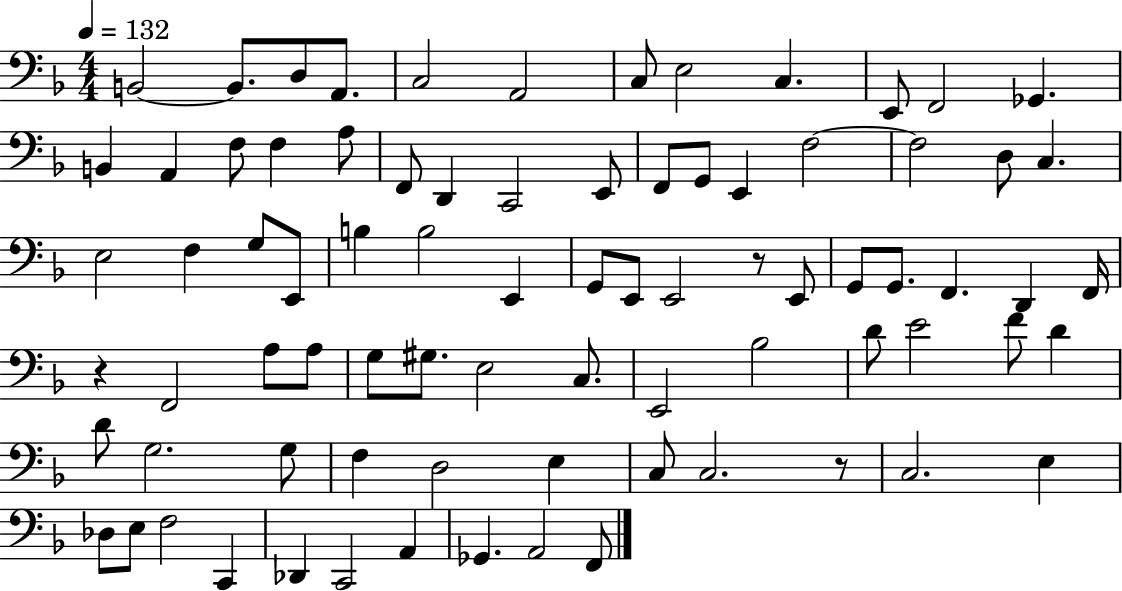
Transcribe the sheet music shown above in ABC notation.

X:1
T:
M:4/4
L:1/8
Q:1/4=132
K:F clef=bass
=B,,4- =B,,3/2 D, A,,3/2 | C,4 A,,4 | C, E,4 C,3 | E,, F,,4 _G,,3 |
=B,,2 A,,2 F, F,2 A, | F,, D,,2 C,,4 E,, | F,, G,, E,,2 F,4- | F,4 D, C,3 |
E,4 F,2 G, E,, | =B,2 =B,4 E,,2 | G,, E,, E,,4 z E,, | G,, G,,3/2 F,,3 D,,2 F,,/2 |
z2 F,,4 A, A, | G, ^G,3/2 E,4 C,3/2 | E,,4 B,4 | D E4 F D2 |
D G,6 G, | F,2 D,4 E,2 | C, C,6 z | C,6 E,2 |
_D, E, F,4 C,,2 | _D,,2 C,,4 A,,2 | _G,,3 A,,4 F,, |]